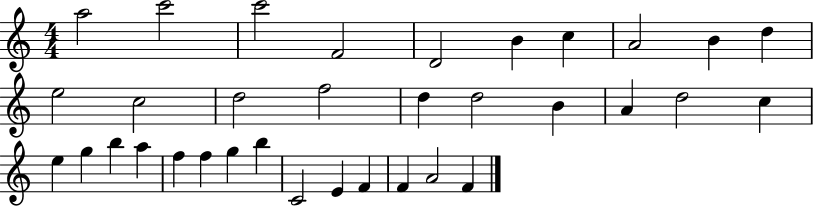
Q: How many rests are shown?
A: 0